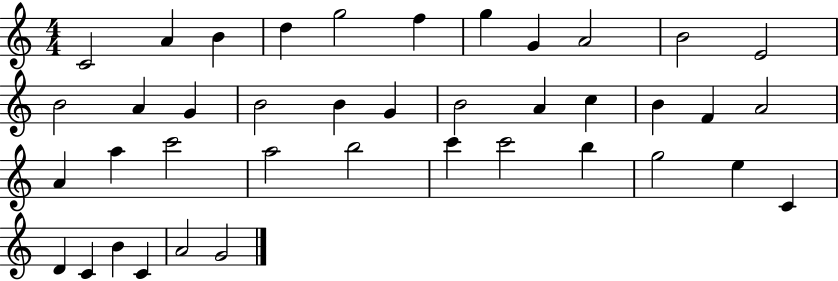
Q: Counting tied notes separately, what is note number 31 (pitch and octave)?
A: B5